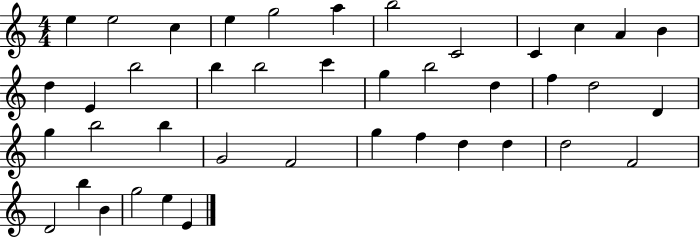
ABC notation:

X:1
T:
M:4/4
L:1/8
K:C
e2 e4 c2 | e2 g4 a2 | b4 C4 | C2 c2 A2 B2 |
d2 E2 b4 | b2 b4 c'2 | g2 b4 d2 | f2 d4 D2 |
g2 b4 b2 | G4 F4 | g2 f2 d2 d2 | d4 F4 |
D4 b2 B2 | g4 e2 E2 |]